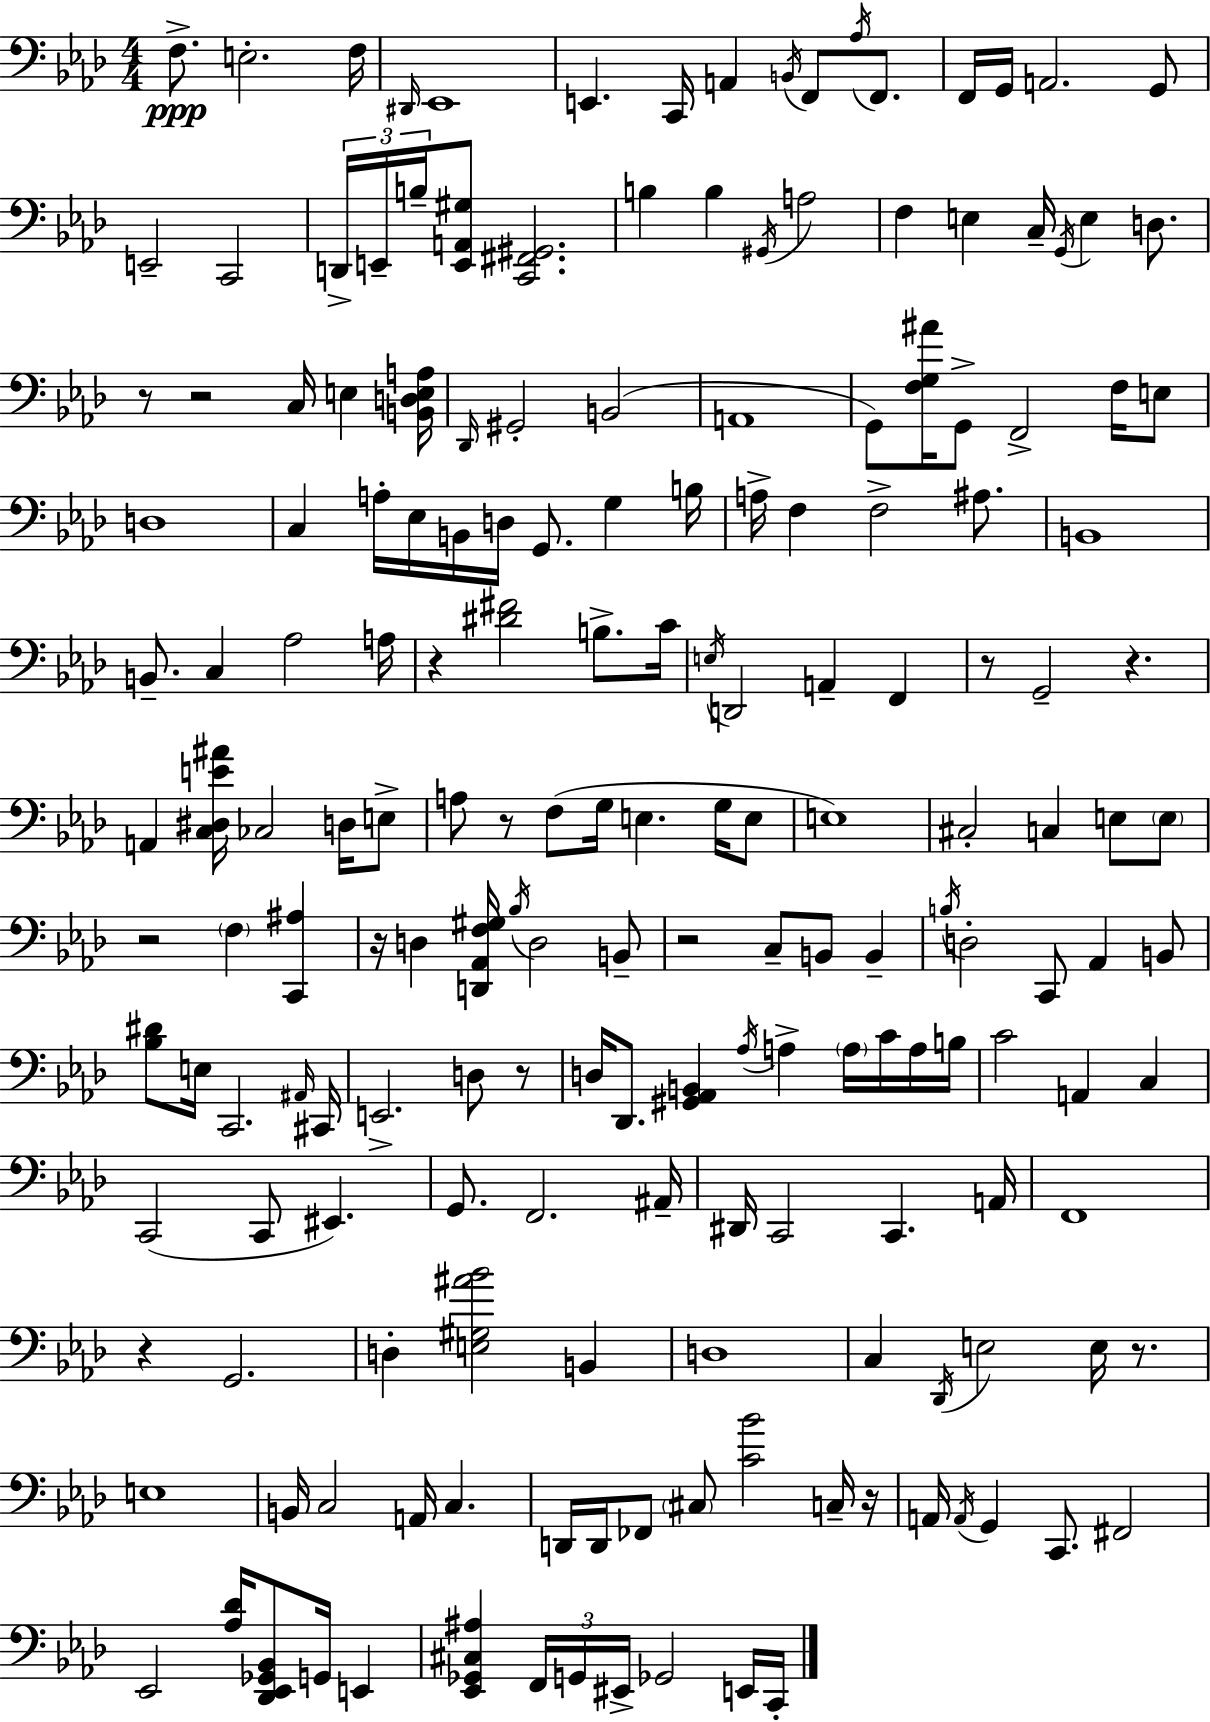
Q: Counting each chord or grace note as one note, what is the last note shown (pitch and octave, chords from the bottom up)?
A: C2